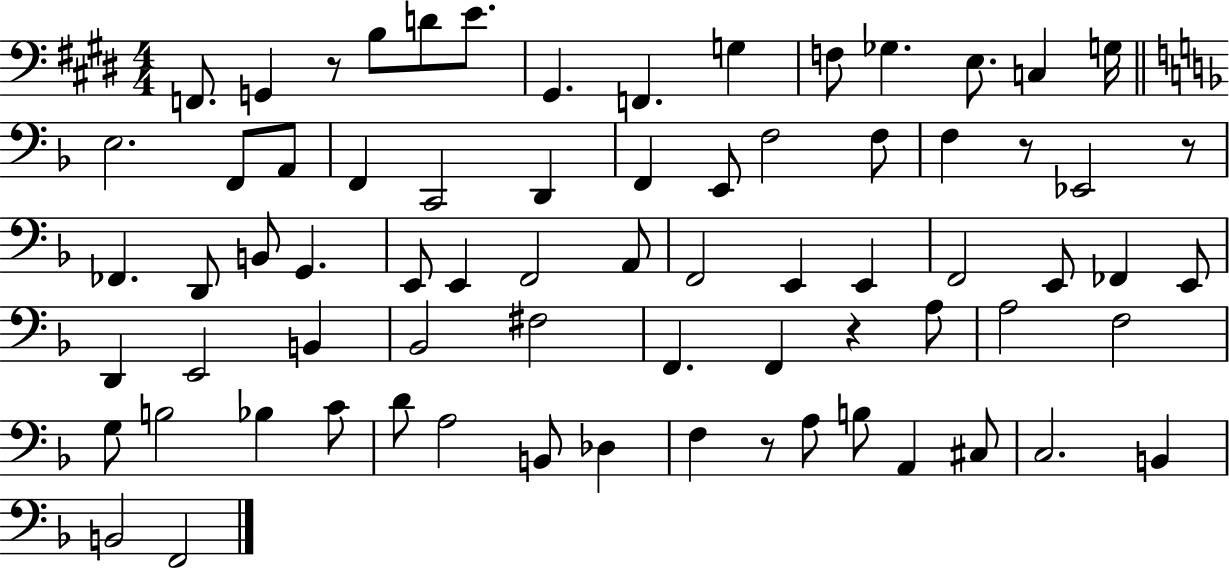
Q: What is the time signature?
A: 4/4